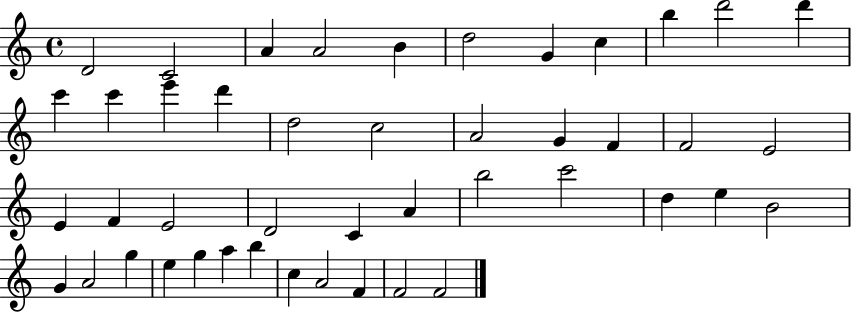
X:1
T:
M:C
L:1/8
K:C
D4 C4 | A2 A4 B2 | d4 G2 c2 | b2 d'4 d'2 |
c'2 c'2 e'2 d'2 | d4 c4 | A4 G2 F2 | F4 E4 |
E2 F2 E4 | D4 C2 A2 | b4 c'4 | d2 e2 B4 |
G2 A4 g2 | e2 g2 a2 b2 | c2 A4 F2 | F4 F4 |]